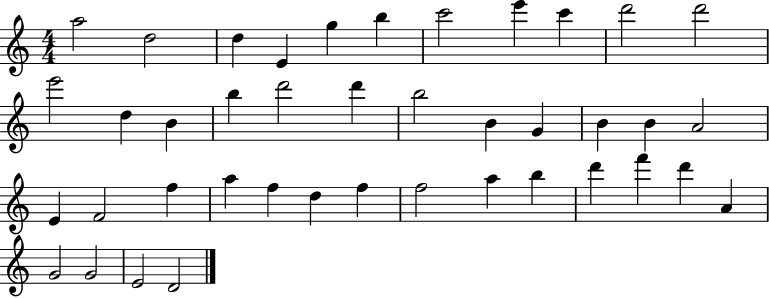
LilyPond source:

{
  \clef treble
  \numericTimeSignature
  \time 4/4
  \key c \major
  a''2 d''2 | d''4 e'4 g''4 b''4 | c'''2 e'''4 c'''4 | d'''2 d'''2 | \break e'''2 d''4 b'4 | b''4 d'''2 d'''4 | b''2 b'4 g'4 | b'4 b'4 a'2 | \break e'4 f'2 f''4 | a''4 f''4 d''4 f''4 | f''2 a''4 b''4 | d'''4 f'''4 d'''4 a'4 | \break g'2 g'2 | e'2 d'2 | \bar "|."
}